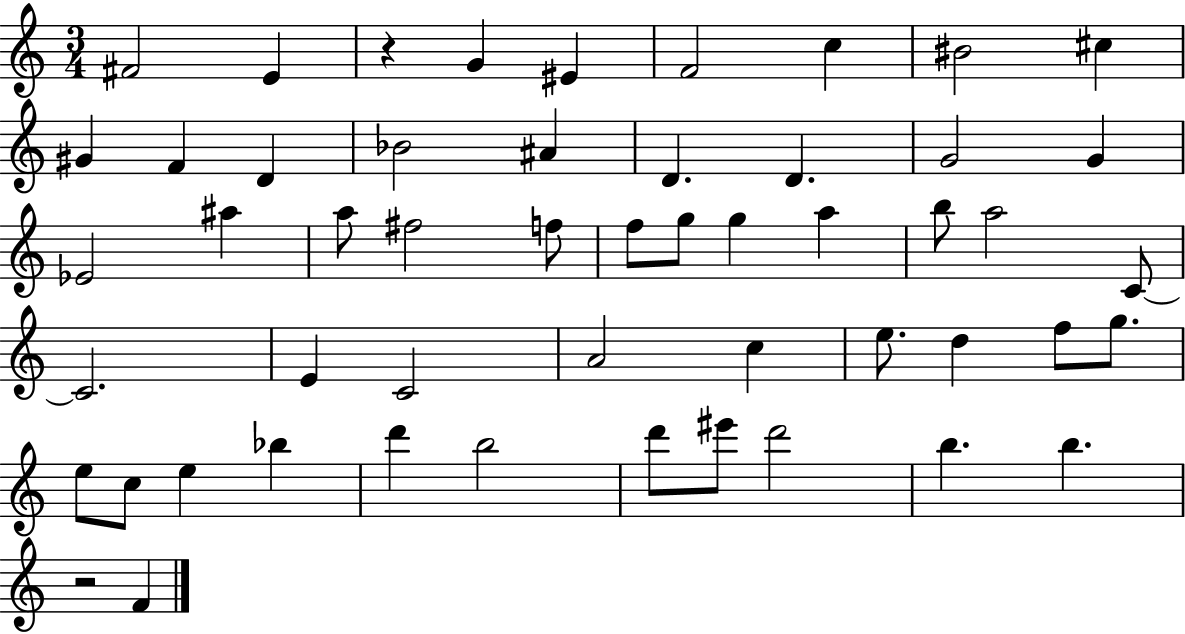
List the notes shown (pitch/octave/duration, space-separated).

F#4/h E4/q R/q G4/q E#4/q F4/h C5/q B#4/h C#5/q G#4/q F4/q D4/q Bb4/h A#4/q D4/q. D4/q. G4/h G4/q Eb4/h A#5/q A5/e F#5/h F5/e F5/e G5/e G5/q A5/q B5/e A5/h C4/e C4/h. E4/q C4/h A4/h C5/q E5/e. D5/q F5/e G5/e. E5/e C5/e E5/q Bb5/q D6/q B5/h D6/e E#6/e D6/h B5/q. B5/q. R/h F4/q